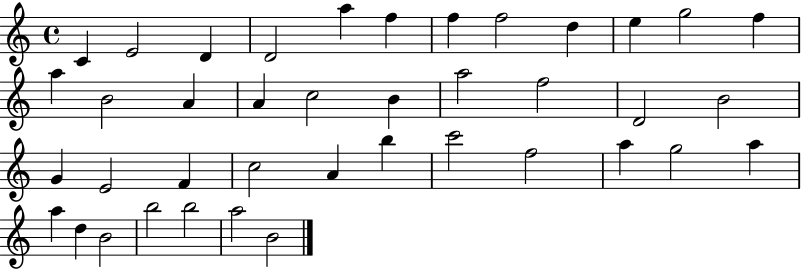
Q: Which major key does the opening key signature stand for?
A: C major